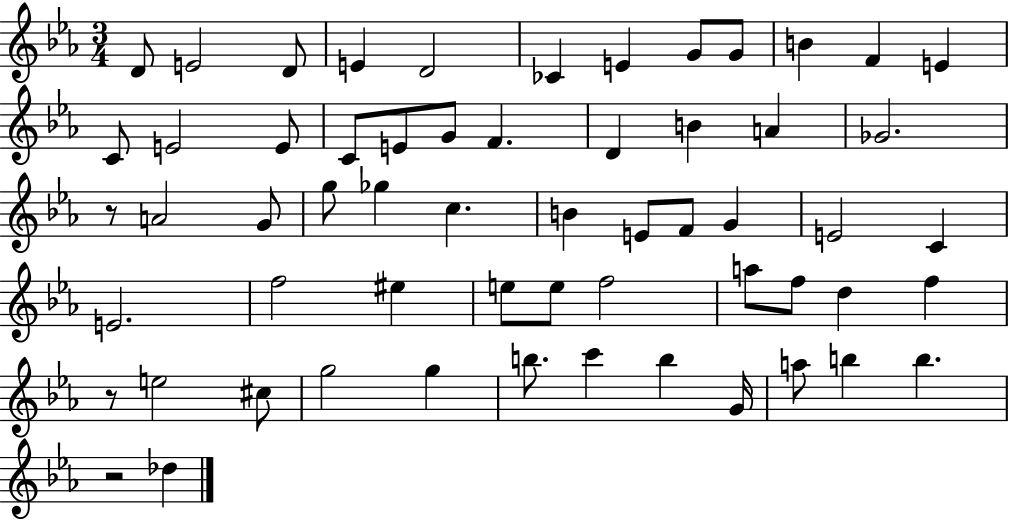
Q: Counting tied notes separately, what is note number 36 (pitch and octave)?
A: F5